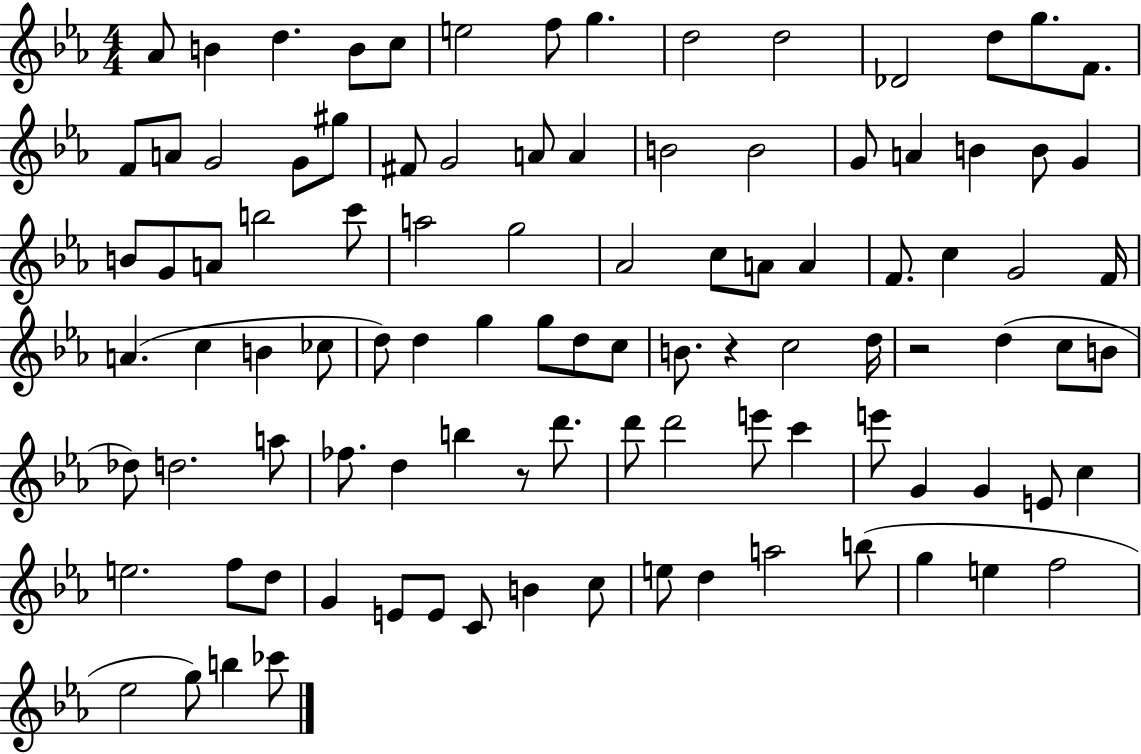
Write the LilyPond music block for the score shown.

{
  \clef treble
  \numericTimeSignature
  \time 4/4
  \key ees \major
  aes'8 b'4 d''4. b'8 c''8 | e''2 f''8 g''4. | d''2 d''2 | des'2 d''8 g''8. f'8. | \break f'8 a'8 g'2 g'8 gis''8 | fis'8 g'2 a'8 a'4 | b'2 b'2 | g'8 a'4 b'4 b'8 g'4 | \break b'8 g'8 a'8 b''2 c'''8 | a''2 g''2 | aes'2 c''8 a'8 a'4 | f'8. c''4 g'2 f'16 | \break a'4.( c''4 b'4 ces''8 | d''8) d''4 g''4 g''8 d''8 c''8 | b'8. r4 c''2 d''16 | r2 d''4( c''8 b'8 | \break des''8) d''2. a''8 | fes''8. d''4 b''4 r8 d'''8. | d'''8 d'''2 e'''8 c'''4 | e'''8 g'4 g'4 e'8 c''4 | \break e''2. f''8 d''8 | g'4 e'8 e'8 c'8 b'4 c''8 | e''8 d''4 a''2 b''8( | g''4 e''4 f''2 | \break ees''2 g''8) b''4 ces'''8 | \bar "|."
}